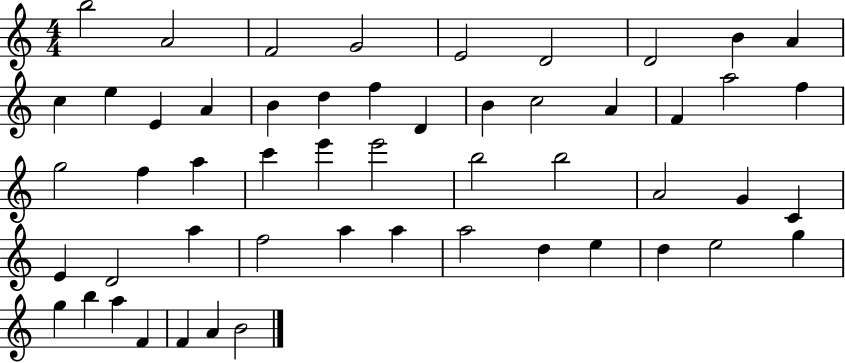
X:1
T:
M:4/4
L:1/8
K:C
b4 A4 | F4 G4 | E4 D4 | D4 B2 A2 |
c2 e2 E2 A2 | B2 d2 f2 D2 | B2 c4 A2 | F2 a4 f2 |
g4 f2 a2 | c'2 e'2 e'4 | b4 b4 | A4 G2 C2 |
E2 D4 a2 | f4 a2 a2 | a4 d2 e2 | d2 e4 g2 |
g2 b2 a2 F2 | F2 A2 B4 |]